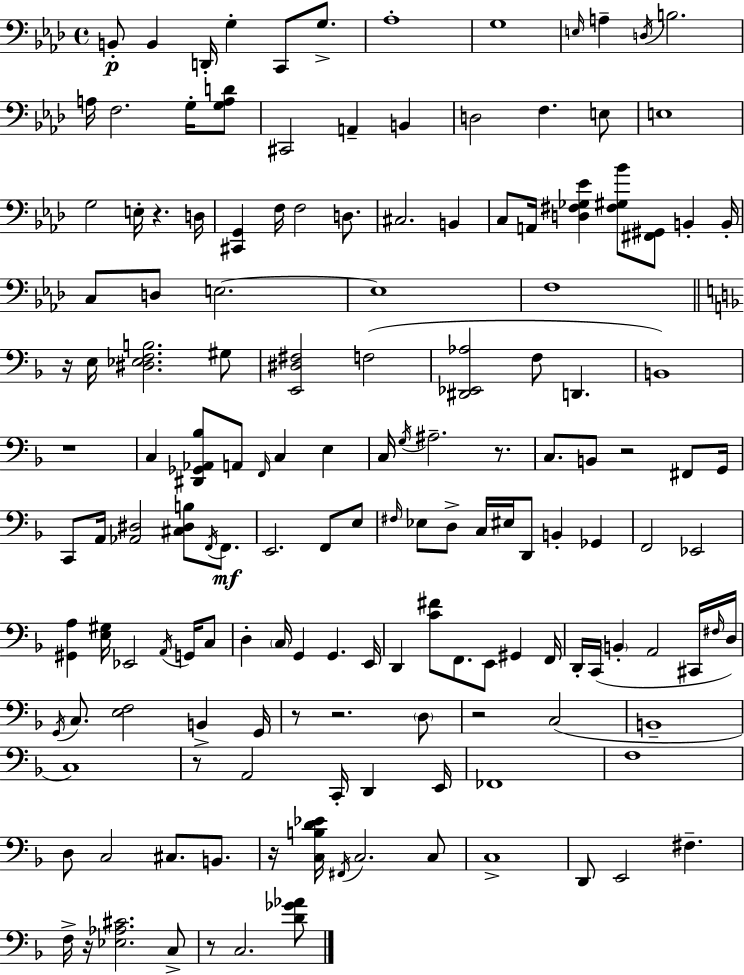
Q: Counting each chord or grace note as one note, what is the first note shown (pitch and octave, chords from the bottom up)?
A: B2